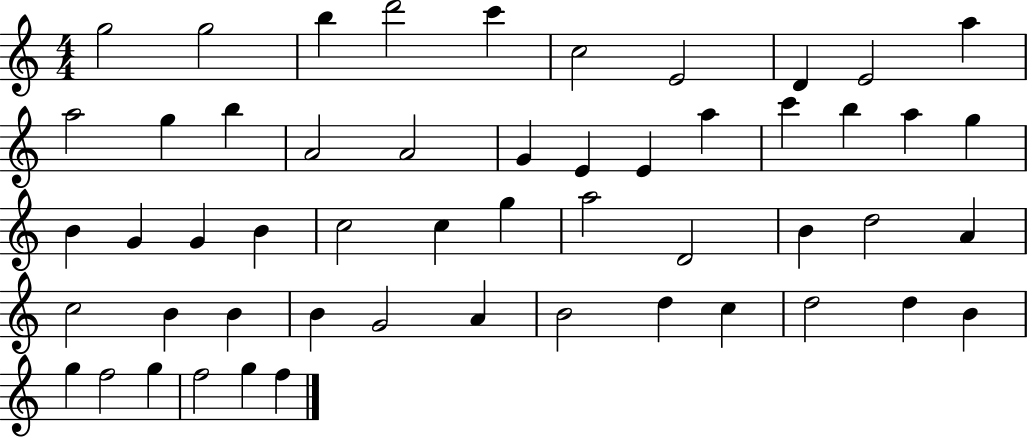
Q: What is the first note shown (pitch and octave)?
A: G5